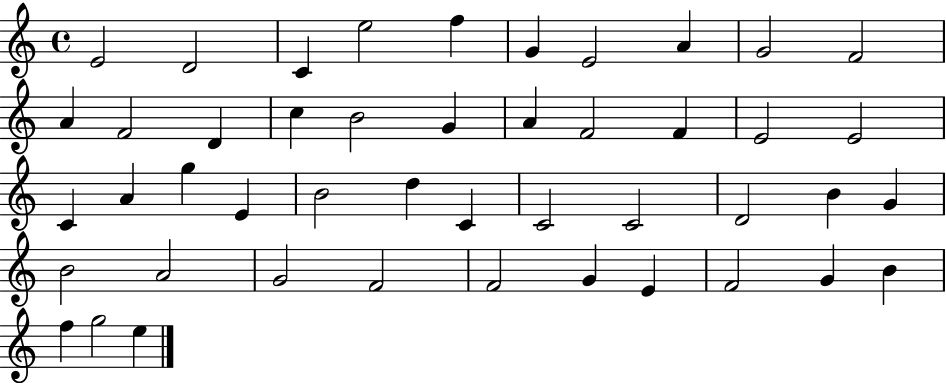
E4/h D4/h C4/q E5/h F5/q G4/q E4/h A4/q G4/h F4/h A4/q F4/h D4/q C5/q B4/h G4/q A4/q F4/h F4/q E4/h E4/h C4/q A4/q G5/q E4/q B4/h D5/q C4/q C4/h C4/h D4/h B4/q G4/q B4/h A4/h G4/h F4/h F4/h G4/q E4/q F4/h G4/q B4/q F5/q G5/h E5/q